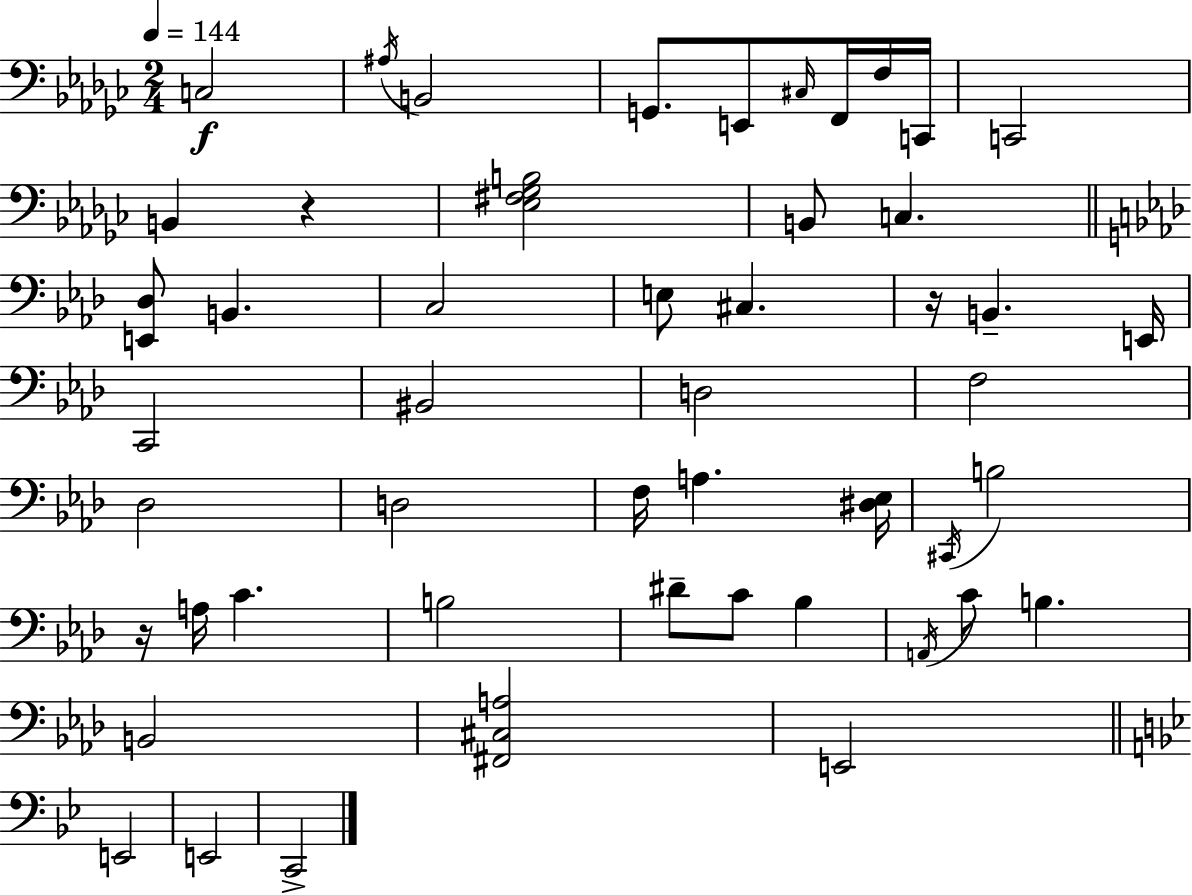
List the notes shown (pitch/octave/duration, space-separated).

C3/h {A#3/s} B2/h G2/e. E2/e {C#3/s} F2/s F3/s C2/s C2/h B2/q R/q [Eb3,F#3,Gb3,B3]/h B2/e C3/q. [E2,Db3]/e B2/q. C3/h E3/e C#3/q. R/s B2/q. E2/s C2/h B#2/h D3/h F3/h Db3/h D3/h F3/s A3/q. [D#3,Eb3]/s {C#2/s} B3/h R/s A3/s C4/q. B3/h D#4/e C4/e Bb3/q {A2/s} C4/e B3/q. B2/h [F#2,C#3,A3]/h E2/h E2/h E2/h C2/h